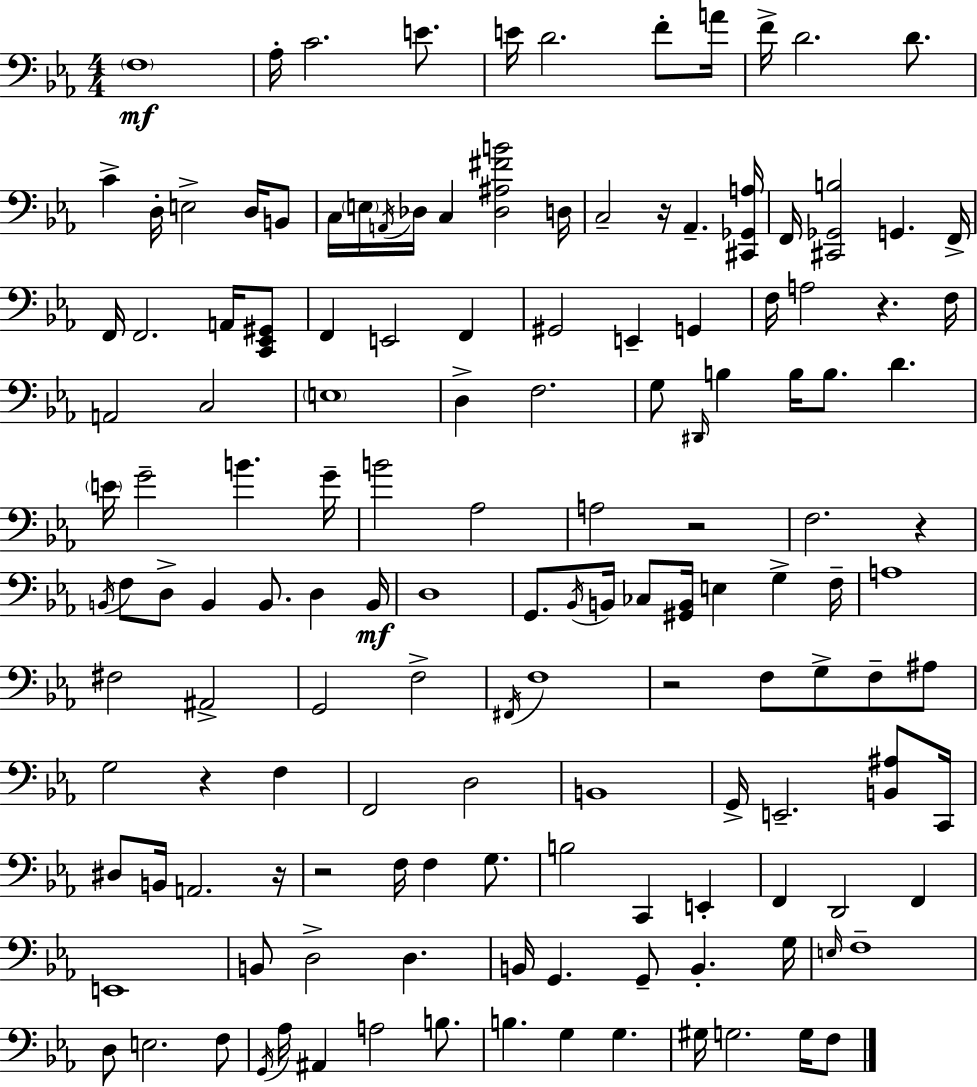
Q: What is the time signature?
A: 4/4